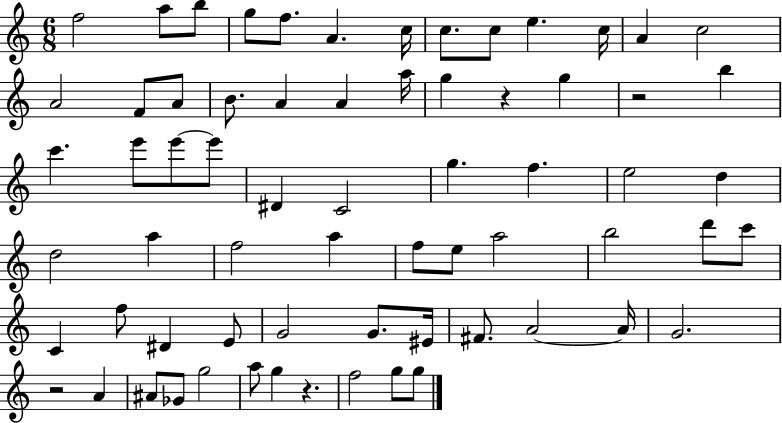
{
  \clef treble
  \numericTimeSignature
  \time 6/8
  \key c \major
  f''2 a''8 b''8 | g''8 f''8. a'4. c''16 | c''8. c''8 e''4. c''16 | a'4 c''2 | \break a'2 f'8 a'8 | b'8. a'4 a'4 a''16 | g''4 r4 g''4 | r2 b''4 | \break c'''4. e'''8 e'''8~ e'''8 | dis'4 c'2 | g''4. f''4. | e''2 d''4 | \break d''2 a''4 | f''2 a''4 | f''8 e''8 a''2 | b''2 d'''8 c'''8 | \break c'4 f''8 dis'4 e'8 | g'2 g'8. eis'16 | fis'8. a'2~ a'16 | g'2. | \break r2 a'4 | ais'8 ges'8 g''2 | a''8 g''4 r4. | f''2 g''8 g''8 | \break \bar "|."
}